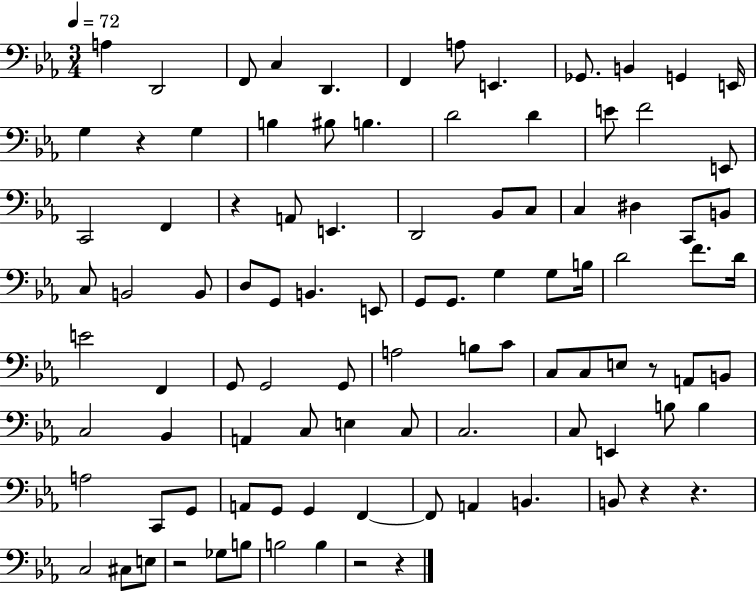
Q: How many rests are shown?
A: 8